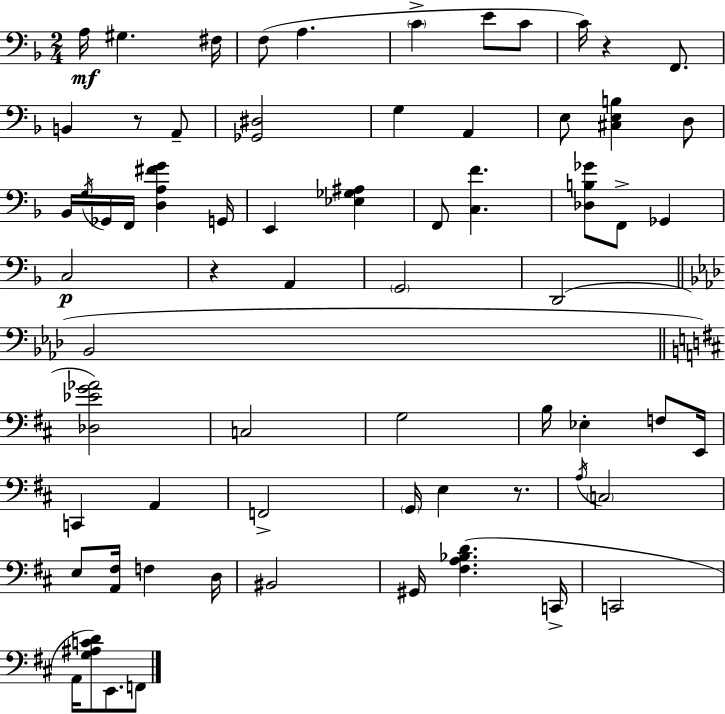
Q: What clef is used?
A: bass